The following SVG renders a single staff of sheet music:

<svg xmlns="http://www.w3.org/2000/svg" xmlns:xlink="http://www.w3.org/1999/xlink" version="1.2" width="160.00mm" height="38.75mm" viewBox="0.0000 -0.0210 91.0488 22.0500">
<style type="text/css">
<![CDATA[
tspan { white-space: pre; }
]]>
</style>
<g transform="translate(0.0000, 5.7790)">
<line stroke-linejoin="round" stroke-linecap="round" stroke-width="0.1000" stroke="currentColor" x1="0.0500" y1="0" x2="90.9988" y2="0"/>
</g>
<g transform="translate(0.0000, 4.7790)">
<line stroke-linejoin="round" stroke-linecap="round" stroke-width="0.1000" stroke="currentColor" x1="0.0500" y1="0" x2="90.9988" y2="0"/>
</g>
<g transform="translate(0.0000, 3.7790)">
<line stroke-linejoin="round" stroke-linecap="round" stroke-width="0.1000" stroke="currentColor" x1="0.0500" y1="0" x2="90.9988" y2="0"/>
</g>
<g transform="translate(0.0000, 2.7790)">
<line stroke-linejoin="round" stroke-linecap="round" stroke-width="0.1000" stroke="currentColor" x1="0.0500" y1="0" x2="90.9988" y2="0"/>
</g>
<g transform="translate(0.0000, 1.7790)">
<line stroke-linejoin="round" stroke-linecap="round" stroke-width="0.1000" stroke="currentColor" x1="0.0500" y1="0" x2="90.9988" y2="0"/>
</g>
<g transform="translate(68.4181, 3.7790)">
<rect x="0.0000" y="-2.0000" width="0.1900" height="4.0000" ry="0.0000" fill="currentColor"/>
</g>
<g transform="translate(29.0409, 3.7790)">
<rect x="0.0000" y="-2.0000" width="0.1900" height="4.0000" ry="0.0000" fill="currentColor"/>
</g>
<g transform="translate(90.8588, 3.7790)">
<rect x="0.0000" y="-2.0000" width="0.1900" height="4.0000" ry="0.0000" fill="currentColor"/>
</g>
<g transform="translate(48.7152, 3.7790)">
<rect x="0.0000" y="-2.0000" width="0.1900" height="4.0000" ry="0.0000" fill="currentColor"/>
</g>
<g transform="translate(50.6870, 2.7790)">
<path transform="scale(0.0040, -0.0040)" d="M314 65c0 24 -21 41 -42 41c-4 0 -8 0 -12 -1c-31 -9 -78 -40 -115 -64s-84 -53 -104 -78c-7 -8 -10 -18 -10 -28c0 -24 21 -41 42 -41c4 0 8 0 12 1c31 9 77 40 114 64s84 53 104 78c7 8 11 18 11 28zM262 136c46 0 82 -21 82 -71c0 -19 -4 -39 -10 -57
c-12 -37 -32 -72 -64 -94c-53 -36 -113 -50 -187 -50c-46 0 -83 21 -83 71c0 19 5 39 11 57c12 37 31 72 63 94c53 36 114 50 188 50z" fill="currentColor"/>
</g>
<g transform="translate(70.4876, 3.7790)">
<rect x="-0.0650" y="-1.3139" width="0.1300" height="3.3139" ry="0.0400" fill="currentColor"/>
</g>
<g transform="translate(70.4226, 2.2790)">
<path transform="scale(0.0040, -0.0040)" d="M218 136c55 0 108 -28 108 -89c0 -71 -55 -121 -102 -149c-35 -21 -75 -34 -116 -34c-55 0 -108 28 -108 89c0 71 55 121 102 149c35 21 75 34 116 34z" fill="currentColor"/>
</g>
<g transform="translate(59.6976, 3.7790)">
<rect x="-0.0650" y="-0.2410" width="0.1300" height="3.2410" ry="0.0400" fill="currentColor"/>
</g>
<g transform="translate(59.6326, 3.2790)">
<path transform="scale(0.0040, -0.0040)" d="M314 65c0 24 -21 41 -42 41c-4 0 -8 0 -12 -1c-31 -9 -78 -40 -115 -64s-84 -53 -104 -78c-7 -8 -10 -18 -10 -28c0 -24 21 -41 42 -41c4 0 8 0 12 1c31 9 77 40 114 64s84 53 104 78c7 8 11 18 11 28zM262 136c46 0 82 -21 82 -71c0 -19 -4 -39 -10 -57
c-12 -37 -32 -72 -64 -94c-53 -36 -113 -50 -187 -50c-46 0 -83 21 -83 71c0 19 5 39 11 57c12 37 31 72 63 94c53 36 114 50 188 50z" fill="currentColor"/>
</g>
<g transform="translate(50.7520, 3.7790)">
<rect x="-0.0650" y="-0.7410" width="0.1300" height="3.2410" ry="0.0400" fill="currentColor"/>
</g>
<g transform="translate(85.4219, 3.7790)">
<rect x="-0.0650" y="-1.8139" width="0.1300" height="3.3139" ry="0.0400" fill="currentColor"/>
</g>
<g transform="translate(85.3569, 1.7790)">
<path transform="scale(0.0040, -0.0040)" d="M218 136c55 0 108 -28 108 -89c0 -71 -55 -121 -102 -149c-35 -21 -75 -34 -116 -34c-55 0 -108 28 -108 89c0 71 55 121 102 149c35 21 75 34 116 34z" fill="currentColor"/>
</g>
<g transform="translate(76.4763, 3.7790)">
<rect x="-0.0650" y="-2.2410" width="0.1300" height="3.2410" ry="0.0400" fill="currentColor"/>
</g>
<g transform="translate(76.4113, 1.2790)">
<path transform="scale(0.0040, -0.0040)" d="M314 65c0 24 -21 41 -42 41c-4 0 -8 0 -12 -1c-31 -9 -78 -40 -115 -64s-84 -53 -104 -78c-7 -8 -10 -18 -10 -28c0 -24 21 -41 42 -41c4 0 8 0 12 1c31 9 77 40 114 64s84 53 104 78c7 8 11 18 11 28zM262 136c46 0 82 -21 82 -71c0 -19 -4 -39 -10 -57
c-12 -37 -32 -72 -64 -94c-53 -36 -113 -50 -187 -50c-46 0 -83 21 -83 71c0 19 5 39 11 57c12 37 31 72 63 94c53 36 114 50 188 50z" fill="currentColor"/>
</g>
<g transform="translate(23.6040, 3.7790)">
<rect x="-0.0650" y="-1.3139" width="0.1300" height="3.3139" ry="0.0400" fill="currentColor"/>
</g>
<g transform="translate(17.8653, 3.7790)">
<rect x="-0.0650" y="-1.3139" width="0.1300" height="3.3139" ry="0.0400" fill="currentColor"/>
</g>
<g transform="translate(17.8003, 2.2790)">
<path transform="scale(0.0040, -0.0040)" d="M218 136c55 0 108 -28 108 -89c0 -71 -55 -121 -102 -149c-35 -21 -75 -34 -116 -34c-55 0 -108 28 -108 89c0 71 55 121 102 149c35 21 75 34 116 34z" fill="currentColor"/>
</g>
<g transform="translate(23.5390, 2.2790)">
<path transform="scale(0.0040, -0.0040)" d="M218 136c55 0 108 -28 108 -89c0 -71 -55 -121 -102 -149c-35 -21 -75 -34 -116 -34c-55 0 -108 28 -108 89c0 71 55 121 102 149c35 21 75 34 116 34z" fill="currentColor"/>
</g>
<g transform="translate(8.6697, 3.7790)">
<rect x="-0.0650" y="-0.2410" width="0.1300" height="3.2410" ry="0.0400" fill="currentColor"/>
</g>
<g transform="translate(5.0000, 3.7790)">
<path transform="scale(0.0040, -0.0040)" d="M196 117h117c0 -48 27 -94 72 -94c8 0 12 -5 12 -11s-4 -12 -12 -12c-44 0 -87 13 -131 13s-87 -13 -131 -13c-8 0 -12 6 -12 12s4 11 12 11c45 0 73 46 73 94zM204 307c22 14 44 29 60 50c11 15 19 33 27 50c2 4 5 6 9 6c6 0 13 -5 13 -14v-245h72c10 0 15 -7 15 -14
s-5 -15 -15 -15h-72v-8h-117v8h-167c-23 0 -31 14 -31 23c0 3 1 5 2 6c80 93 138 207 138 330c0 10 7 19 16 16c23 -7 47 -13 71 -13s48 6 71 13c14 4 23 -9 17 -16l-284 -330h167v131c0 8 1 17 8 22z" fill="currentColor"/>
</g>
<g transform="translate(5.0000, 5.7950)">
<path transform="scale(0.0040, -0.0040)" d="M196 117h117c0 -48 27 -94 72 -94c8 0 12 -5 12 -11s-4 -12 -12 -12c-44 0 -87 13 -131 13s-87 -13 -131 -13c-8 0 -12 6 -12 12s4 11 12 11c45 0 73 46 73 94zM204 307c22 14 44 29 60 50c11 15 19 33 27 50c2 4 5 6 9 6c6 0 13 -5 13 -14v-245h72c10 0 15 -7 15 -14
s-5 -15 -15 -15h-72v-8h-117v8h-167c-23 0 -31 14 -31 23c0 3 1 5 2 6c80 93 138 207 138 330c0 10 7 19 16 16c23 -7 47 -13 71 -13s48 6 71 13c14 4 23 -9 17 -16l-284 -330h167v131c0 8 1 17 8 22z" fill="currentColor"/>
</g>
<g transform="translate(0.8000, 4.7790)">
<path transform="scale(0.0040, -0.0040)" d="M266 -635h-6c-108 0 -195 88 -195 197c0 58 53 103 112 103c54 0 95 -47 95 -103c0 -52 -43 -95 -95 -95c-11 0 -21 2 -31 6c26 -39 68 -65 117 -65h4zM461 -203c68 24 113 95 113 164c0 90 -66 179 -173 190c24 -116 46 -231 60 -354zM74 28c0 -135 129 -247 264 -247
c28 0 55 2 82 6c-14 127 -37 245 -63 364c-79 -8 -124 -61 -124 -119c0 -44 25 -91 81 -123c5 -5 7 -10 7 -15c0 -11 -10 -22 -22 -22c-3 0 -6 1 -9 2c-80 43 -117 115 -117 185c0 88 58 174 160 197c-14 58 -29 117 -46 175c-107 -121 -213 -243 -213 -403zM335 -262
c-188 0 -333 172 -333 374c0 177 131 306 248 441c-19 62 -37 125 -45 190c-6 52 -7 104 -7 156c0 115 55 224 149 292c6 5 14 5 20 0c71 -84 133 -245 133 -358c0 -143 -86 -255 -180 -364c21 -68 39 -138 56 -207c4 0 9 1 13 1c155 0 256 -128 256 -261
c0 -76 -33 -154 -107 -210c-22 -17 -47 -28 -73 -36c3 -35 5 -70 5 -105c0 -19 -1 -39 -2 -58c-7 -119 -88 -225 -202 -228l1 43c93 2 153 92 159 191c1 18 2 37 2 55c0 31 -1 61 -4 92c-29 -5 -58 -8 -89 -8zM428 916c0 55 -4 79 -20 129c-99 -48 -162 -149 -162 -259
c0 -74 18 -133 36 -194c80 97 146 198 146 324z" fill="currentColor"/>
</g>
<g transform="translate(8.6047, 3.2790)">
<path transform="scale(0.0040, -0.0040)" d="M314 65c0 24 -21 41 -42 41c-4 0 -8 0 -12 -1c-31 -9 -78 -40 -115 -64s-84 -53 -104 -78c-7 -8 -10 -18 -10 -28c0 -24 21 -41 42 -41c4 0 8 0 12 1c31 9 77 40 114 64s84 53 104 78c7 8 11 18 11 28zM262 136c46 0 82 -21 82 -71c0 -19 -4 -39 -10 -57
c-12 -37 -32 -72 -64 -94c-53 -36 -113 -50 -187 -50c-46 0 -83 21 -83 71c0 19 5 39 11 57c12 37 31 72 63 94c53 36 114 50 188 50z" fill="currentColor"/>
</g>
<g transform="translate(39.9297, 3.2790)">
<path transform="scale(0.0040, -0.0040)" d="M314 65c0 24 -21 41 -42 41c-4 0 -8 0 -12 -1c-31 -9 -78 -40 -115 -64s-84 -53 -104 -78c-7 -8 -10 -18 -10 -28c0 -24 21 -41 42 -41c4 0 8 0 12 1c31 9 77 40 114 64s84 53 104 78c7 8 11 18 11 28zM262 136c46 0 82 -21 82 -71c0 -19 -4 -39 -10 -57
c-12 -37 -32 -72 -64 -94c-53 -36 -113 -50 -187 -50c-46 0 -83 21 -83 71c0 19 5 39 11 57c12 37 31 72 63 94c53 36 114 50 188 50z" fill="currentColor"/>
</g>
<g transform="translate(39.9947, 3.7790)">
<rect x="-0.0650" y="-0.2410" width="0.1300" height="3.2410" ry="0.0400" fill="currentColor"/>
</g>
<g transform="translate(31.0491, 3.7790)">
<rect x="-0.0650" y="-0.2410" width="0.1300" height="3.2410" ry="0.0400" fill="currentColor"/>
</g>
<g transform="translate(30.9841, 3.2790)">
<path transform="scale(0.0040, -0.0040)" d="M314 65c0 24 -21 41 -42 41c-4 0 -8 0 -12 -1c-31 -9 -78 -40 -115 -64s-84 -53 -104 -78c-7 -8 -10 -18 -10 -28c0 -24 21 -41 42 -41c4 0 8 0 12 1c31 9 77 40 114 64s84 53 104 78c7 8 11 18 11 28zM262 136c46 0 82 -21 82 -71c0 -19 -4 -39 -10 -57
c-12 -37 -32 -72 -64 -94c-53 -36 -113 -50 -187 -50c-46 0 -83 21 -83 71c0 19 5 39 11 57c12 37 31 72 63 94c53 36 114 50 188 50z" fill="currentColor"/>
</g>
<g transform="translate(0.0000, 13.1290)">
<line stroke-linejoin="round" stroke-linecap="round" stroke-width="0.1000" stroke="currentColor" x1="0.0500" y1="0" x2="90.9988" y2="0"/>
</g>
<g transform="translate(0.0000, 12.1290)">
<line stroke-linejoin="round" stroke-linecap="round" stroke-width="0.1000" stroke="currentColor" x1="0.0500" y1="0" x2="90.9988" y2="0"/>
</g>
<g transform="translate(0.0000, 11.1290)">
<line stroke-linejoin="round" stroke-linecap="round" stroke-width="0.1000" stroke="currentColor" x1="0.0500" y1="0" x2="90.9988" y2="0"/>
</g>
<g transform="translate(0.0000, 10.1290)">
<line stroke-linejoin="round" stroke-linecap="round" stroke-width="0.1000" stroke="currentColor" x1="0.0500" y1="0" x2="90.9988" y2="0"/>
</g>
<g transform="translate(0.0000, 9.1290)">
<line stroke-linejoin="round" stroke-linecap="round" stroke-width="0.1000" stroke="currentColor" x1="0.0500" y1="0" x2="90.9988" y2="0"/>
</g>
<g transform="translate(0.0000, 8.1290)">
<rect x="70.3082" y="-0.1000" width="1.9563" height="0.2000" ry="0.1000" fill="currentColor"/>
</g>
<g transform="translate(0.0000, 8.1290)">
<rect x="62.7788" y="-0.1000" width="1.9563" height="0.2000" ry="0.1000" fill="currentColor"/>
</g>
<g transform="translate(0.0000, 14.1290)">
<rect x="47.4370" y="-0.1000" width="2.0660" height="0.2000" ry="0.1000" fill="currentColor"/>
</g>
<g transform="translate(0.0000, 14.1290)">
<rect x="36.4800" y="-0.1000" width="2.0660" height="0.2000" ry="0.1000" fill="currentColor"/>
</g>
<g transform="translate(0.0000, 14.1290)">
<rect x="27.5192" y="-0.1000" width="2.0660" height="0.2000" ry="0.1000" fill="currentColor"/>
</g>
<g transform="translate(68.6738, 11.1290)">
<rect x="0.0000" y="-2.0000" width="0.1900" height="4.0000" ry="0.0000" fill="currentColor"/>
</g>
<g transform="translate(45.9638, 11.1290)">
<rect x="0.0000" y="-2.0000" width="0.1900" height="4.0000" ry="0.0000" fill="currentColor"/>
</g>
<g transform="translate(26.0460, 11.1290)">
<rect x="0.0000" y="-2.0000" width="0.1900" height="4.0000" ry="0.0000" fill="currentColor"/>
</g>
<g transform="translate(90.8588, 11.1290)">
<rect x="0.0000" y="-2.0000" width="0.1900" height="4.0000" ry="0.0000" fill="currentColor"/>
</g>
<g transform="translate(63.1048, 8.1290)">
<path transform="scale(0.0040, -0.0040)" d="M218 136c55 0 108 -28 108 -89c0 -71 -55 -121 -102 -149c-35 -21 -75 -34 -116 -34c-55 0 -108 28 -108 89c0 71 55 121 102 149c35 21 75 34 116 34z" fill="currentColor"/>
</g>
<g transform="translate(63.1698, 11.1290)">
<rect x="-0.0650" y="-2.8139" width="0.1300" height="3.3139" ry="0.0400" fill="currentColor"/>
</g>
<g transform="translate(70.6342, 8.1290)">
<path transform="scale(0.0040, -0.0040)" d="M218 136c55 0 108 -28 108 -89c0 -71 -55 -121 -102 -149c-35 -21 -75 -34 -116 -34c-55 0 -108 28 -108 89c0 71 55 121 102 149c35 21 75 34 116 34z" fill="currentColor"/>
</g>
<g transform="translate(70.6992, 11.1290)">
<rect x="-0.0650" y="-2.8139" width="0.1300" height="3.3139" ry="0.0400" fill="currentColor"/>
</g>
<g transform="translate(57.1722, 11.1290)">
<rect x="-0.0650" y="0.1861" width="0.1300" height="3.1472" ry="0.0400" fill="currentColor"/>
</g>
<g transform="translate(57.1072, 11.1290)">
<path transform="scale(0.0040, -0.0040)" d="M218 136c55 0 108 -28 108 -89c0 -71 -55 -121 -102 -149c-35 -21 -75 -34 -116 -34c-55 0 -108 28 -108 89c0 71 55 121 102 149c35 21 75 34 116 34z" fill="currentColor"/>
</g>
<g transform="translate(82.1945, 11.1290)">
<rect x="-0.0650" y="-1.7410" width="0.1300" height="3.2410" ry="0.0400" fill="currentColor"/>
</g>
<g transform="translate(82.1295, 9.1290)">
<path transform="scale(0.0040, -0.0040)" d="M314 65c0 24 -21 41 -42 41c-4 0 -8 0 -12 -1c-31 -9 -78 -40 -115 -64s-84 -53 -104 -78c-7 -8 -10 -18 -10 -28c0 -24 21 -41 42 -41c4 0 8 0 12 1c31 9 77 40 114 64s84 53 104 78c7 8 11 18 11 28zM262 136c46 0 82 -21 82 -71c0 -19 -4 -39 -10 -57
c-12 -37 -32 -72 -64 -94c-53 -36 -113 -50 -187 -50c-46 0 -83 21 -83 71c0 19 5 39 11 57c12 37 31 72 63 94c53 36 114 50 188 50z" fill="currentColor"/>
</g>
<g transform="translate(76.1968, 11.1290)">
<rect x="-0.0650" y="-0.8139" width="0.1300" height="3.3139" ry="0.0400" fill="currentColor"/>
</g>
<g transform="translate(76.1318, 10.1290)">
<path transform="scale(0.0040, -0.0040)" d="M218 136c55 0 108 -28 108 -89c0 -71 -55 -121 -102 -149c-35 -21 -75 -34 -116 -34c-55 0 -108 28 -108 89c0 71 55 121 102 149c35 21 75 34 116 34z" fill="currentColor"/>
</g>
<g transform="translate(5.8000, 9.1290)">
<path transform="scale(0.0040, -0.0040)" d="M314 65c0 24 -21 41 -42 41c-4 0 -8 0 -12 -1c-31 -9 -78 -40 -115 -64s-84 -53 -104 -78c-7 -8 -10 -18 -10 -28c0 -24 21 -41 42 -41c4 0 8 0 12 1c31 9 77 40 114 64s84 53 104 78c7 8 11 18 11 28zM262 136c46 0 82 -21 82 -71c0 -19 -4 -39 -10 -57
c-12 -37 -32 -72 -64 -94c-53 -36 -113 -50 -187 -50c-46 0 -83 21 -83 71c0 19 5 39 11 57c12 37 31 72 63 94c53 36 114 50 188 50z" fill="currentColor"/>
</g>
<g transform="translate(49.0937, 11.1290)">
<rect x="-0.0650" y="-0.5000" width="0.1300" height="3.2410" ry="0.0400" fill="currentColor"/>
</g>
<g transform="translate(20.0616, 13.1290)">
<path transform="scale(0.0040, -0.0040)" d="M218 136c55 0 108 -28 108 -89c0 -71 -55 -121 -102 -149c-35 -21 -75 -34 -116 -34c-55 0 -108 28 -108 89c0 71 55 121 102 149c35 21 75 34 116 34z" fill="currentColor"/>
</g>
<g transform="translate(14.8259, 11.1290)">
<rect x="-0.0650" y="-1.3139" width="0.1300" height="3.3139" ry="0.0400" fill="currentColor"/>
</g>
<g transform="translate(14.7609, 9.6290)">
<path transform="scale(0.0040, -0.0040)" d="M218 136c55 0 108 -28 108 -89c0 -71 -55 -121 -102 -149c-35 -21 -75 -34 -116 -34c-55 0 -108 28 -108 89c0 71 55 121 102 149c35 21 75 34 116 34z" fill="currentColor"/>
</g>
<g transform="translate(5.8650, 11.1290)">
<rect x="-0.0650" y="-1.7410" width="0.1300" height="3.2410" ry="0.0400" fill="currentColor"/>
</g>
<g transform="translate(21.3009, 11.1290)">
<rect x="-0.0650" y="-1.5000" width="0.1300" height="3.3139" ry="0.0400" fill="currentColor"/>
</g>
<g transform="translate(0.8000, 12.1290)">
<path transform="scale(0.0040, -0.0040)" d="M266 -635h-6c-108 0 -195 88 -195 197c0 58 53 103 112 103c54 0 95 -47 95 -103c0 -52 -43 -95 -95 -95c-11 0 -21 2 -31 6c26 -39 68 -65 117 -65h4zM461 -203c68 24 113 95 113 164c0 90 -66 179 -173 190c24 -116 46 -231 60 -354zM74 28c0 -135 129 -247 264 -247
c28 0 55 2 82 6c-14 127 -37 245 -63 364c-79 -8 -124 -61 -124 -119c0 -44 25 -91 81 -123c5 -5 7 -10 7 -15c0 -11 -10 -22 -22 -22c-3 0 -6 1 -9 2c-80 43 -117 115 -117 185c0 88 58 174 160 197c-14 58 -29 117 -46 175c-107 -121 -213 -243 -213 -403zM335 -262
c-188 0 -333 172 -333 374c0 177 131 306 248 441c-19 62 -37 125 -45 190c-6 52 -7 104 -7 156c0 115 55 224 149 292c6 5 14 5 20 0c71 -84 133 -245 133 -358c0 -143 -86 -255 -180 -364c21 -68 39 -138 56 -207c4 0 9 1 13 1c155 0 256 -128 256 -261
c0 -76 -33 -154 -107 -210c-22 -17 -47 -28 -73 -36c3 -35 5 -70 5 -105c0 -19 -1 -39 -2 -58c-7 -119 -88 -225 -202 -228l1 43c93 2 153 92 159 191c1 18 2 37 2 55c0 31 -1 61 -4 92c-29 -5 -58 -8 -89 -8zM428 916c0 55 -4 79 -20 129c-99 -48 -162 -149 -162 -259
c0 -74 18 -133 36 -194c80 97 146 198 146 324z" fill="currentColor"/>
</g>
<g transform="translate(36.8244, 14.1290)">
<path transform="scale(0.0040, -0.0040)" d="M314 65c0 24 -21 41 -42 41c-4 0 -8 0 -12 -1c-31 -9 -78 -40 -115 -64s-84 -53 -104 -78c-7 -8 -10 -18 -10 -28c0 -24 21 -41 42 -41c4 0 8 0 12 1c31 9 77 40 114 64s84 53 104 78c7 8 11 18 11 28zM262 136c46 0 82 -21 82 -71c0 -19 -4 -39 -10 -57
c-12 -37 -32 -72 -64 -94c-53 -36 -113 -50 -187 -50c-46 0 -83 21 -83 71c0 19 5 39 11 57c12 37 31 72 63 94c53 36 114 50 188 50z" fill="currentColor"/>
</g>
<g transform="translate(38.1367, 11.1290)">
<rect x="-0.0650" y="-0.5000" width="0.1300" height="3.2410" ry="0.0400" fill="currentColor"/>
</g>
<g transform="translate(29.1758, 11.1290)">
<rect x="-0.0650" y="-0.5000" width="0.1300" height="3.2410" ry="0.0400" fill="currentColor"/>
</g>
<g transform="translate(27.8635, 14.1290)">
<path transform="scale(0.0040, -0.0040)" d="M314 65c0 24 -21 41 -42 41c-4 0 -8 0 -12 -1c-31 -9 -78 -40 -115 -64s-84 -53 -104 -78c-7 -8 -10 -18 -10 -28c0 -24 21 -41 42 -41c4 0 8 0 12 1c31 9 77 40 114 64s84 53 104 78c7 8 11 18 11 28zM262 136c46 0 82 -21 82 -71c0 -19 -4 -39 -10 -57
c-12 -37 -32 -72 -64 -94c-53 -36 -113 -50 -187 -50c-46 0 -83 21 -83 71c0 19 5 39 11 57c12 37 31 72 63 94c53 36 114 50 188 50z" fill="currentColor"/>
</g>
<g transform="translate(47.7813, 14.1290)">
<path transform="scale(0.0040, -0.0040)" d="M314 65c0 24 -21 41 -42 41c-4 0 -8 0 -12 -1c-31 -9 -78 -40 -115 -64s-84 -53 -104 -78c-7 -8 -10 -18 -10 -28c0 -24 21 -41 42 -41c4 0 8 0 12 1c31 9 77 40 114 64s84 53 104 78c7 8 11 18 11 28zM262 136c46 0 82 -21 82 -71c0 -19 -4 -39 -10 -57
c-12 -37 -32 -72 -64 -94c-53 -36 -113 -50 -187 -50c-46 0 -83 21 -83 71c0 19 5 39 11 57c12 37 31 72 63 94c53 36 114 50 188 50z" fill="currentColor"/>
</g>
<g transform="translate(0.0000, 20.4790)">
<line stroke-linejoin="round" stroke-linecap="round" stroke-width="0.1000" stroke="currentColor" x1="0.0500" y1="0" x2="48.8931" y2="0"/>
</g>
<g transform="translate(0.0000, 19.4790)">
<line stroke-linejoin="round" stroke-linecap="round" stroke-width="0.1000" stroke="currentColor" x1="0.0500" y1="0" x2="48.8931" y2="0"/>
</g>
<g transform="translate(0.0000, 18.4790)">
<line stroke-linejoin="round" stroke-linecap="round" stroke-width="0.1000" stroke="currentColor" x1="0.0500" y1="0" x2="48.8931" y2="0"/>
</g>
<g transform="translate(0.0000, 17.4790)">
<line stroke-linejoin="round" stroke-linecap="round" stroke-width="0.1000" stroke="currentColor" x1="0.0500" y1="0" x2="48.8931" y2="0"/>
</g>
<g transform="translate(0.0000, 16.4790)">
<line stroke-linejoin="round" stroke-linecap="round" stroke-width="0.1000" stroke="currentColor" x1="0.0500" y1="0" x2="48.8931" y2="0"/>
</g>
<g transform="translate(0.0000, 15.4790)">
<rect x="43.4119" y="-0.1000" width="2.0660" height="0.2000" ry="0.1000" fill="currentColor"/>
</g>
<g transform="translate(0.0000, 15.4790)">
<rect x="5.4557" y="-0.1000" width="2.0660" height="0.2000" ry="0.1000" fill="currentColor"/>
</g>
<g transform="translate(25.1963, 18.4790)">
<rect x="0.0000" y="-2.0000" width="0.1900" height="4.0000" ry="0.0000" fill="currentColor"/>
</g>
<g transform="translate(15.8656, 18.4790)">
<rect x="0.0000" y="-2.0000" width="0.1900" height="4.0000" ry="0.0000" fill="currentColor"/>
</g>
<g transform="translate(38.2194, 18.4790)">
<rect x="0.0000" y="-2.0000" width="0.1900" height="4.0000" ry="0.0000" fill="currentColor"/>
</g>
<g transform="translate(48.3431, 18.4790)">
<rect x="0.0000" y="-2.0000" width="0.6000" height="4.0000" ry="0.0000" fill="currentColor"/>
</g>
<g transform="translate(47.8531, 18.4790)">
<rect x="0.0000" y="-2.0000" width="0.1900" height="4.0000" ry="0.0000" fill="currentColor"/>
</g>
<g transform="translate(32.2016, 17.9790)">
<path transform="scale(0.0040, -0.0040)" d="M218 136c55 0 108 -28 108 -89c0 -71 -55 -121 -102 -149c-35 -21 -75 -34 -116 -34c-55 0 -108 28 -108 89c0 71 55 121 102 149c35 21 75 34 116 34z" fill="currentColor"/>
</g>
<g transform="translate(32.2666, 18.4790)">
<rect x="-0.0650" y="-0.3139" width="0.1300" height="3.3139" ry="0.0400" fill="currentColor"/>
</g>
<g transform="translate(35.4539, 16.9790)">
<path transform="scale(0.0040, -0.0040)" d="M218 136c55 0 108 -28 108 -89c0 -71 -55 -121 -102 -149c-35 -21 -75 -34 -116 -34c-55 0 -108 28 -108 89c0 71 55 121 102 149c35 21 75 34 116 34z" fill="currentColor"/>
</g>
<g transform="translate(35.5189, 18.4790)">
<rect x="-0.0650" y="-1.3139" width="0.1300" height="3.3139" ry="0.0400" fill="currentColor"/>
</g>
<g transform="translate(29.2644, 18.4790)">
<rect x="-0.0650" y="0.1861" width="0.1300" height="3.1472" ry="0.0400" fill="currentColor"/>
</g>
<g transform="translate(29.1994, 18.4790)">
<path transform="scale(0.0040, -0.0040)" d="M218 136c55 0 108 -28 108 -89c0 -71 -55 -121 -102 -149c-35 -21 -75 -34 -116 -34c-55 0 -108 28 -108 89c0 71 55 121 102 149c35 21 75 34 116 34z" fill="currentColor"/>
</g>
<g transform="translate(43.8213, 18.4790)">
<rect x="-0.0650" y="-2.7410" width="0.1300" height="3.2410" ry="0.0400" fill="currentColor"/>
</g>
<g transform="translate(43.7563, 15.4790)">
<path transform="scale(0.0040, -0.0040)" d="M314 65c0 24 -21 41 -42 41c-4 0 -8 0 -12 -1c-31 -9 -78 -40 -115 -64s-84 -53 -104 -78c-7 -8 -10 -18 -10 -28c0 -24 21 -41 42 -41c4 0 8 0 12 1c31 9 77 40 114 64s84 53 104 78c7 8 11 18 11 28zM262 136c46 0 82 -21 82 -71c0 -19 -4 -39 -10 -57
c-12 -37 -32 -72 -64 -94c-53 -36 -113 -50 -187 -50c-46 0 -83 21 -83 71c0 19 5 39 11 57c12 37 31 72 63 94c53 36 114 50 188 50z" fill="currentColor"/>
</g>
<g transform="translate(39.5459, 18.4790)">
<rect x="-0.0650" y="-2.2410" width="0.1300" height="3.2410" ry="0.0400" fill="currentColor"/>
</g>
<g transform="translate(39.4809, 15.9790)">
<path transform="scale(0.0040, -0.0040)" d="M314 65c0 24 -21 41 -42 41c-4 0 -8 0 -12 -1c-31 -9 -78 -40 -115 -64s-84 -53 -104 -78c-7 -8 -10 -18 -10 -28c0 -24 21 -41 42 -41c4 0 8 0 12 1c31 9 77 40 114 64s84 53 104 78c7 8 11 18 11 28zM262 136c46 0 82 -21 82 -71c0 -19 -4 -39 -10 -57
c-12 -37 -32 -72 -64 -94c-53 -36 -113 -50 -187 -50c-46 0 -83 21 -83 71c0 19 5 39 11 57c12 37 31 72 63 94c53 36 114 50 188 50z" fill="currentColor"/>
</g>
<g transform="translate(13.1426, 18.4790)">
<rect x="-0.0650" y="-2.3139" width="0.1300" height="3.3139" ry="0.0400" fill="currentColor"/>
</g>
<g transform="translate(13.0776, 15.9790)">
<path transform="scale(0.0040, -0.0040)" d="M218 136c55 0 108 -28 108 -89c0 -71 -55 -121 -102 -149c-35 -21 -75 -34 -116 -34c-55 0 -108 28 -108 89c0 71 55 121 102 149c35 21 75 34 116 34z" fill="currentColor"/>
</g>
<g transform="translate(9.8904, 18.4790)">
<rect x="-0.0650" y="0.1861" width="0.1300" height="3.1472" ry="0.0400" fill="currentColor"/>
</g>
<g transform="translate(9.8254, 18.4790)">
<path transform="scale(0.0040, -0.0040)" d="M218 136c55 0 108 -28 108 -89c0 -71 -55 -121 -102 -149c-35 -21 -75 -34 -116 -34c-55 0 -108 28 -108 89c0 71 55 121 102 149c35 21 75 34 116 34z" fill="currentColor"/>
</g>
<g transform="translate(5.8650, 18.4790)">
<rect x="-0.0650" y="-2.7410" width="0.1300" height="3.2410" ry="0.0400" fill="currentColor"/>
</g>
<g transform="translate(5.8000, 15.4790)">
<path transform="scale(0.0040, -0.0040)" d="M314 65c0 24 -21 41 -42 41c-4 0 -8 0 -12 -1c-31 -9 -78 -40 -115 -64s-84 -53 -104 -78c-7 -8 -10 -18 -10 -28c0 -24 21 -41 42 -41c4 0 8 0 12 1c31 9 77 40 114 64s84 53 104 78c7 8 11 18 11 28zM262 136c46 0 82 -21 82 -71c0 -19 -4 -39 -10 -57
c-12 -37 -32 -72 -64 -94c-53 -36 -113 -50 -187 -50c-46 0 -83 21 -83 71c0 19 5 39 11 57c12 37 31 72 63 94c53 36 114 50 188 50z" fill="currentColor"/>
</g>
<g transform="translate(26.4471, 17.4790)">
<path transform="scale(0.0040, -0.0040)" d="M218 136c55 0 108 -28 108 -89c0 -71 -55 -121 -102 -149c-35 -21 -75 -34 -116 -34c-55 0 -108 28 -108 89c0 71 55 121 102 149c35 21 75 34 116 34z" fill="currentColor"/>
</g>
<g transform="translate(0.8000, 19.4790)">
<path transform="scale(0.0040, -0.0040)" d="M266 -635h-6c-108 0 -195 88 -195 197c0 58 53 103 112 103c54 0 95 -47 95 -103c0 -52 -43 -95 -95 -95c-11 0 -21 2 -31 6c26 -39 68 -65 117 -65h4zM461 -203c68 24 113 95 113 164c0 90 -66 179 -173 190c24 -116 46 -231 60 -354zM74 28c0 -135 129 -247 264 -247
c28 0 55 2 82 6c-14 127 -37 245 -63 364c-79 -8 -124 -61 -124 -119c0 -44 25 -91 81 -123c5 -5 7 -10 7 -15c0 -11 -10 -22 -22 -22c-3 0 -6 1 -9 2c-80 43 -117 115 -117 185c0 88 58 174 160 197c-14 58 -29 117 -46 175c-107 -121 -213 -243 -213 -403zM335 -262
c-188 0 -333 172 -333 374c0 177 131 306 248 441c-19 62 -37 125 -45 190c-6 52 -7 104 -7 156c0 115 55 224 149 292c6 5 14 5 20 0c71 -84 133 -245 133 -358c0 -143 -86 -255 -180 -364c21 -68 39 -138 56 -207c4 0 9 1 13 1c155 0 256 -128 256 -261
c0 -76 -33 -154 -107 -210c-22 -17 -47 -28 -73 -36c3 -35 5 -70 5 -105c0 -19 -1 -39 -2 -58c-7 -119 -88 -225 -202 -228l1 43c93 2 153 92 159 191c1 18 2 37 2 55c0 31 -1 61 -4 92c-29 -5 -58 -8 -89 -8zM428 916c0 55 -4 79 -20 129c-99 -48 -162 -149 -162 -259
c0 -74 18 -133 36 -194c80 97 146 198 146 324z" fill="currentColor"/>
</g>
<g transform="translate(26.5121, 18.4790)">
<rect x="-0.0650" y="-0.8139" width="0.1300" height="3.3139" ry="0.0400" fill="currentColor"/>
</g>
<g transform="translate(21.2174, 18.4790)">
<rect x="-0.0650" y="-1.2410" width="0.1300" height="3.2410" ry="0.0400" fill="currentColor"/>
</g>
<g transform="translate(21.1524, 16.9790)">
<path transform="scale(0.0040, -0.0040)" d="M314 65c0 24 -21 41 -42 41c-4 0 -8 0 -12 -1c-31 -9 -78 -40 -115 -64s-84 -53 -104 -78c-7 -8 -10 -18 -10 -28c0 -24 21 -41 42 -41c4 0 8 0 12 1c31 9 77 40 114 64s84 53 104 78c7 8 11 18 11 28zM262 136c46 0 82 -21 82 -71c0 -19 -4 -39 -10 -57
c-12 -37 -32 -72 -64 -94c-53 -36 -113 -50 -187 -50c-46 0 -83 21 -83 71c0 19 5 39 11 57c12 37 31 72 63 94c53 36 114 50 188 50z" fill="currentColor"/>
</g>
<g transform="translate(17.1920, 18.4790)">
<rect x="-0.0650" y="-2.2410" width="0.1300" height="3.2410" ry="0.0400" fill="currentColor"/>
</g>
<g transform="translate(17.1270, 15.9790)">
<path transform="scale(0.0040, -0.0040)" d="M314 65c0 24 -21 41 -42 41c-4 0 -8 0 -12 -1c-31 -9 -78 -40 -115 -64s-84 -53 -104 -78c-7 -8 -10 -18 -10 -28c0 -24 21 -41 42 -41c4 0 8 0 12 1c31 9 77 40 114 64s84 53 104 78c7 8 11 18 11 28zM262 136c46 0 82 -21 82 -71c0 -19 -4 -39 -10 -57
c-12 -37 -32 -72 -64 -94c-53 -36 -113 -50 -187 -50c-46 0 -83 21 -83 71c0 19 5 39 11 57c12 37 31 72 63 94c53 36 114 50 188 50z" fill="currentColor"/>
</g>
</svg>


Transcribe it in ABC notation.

X:1
T:
M:4/4
L:1/8
K:C
c4 e2 e2 | c4 c4 | d4 c4 | e2 g4 f2 |
f4 e2 E2 | C4 C4 | C4 B2 a2 | a2 d2 f4 |
a4 B2 g2 | g4 e4 | d2 B2 c2 e2 | g4 a4 |]